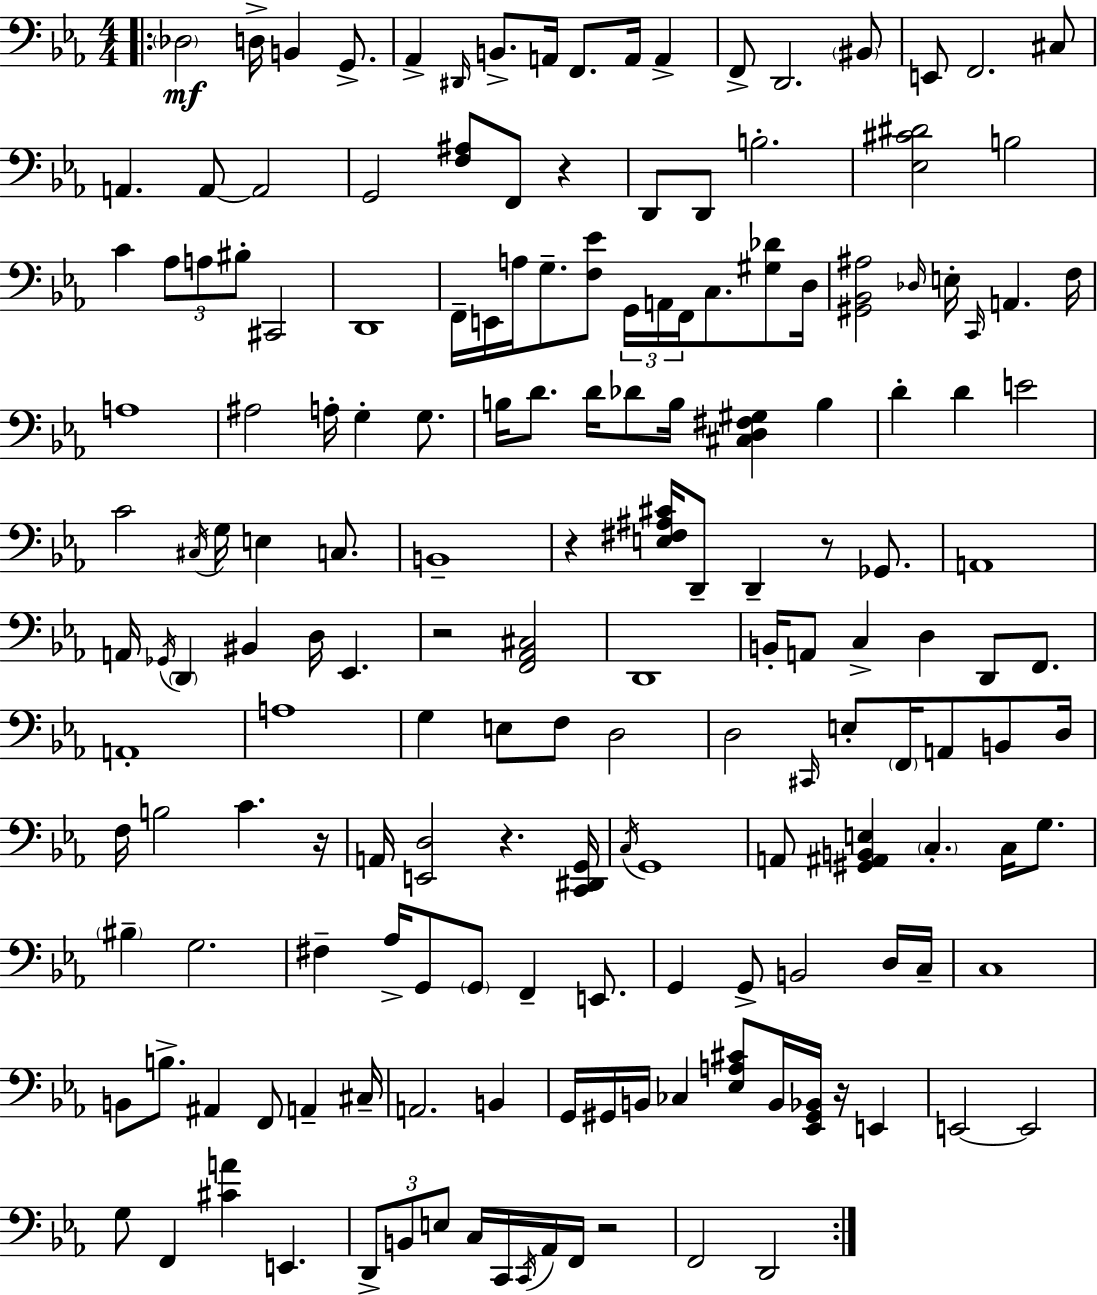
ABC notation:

X:1
T:
M:4/4
L:1/8
K:Eb clef=bass
|: !mf!_D,4 !accent!=D,/2 =B,,2 !accent!G,,3/2 | !accent!A,,2 {^D,,/2} !accent!=B,,3/2 =A,,/2 F,,3/2 =A,,/2 !accent!=A,,2 | !accent!F,, D,,6 ^B,, | =E,, F,,6 ^C, |
=A,,3 =A,,- =A,,4 | G,,4 [F,^A,] F,, z2 | D,, D,, .=B,6 | [E,^C^D]4 =B,4 |
C2 (3A, =A, .^B, ^C,,4 | D,,8 | !tenuto!F,,/2 =E,,/2 =A,/2 !tenuto!G,3/2 [F,_E] (3G,,/2 =A,,/2 F,,/2 C,3/2 [^G,_D] =D,/2 | [^G,,B,,^A,]4 {_D,/2} .=E,/2 {C,,/2} =A,,3 F,/2 |
=A,8 | ^A,4 .=A,/2 .G,2 G,3/2 | =B,/2 D3/2 D/2 _D =B,/2 [^C,=D,^F,^G,]2 =B,2 | .D2 D2 =E4 |
C4 {/^C,/2} G,/2 =E,2 =C,3/2 | !tenuto!=B,,8 | z2 [=E,^F,^A,^C]/2 !tenuto!D,, !tenuto!D,,2 z _G,,3/2 | =A,,8 |
=A,,/2 {/_G,,/2} D,,2 ^B,,2 D,/2 E,,3 | z4 [F,,A,,^C,]4 | D,,8 | .=B,,/2 =A,, !accent!C,2 D,2 D,, F,,3/2 |
.=A,,8 | =A,8 | G,2 =E, F, D,4 | D,4 {^C,,/2} .=E, F,,/2 =A,, =B,, D,/2 |
F,/2 =B,4 C3 z/2 | =A,,/2 [=E,,D,]4 z3 [C,,^D,,G,,]/2 | {/C,/2} G,,8 | =A,, [^G,,^A,,=B,,=E,]2 .C,3 C,/2 =G,3/2 |
!tenuto!^B,2 G,6 | !tenuto!^F,2 !accent!A,/2 G,, G,, !tenuto!=F,,2 =E,,3/2 | G,,2 !accent!G,, =B,,4 D,/2 !tenuto!C,/2 | C,8 |
=B,, !accent!=B,3/2 ^A,,2 F,, !tenuto!=A,,2 !tenuto!^C,/2 | =A,,6 =B,,2 | G,,/2 ^G,,/2 =B,,/2 _C,2 [E,=A,^C] =B,,/2 [E,,^G,,_B,,]/2 z/2 =E,,2 | =E,,4- =E,,4 |
G, F,,2 [^C=A]2 =E,,3 | (3!accent!D,, =B,, =E, C,/2 C,,/2 {/C,,/2} A,,/2 F,,/2 z4 | F,,4 D,,4 :|